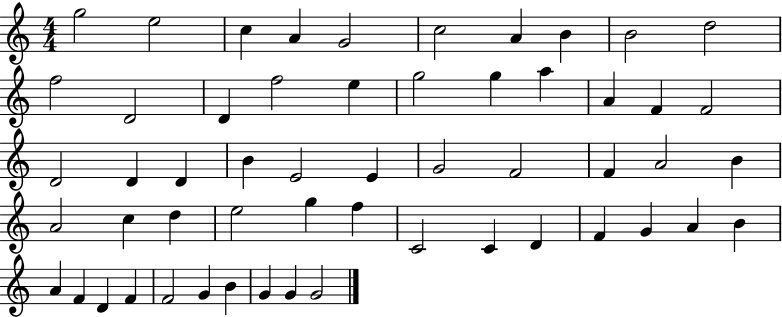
{
  \clef treble
  \numericTimeSignature
  \time 4/4
  \key c \major
  g''2 e''2 | c''4 a'4 g'2 | c''2 a'4 b'4 | b'2 d''2 | \break f''2 d'2 | d'4 f''2 e''4 | g''2 g''4 a''4 | a'4 f'4 f'2 | \break d'2 d'4 d'4 | b'4 e'2 e'4 | g'2 f'2 | f'4 a'2 b'4 | \break a'2 c''4 d''4 | e''2 g''4 f''4 | c'2 c'4 d'4 | f'4 g'4 a'4 b'4 | \break a'4 f'4 d'4 f'4 | f'2 g'4 b'4 | g'4 g'4 g'2 | \bar "|."
}